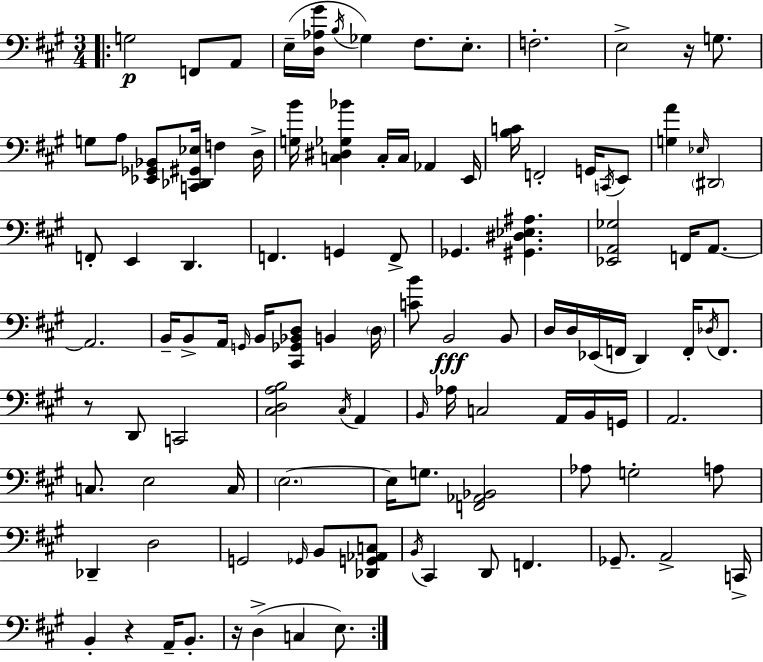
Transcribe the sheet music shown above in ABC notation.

X:1
T:
M:3/4
L:1/8
K:A clef=bass
|: !p!=G,4 =F,, A,, | (!tenuto!E,/2 [D,_A,G]/2 {/B,/2} _G,2) F,3/2 .E,3/2 | .=F,6 | !accent!E,4 z/2 =G,3/2 |
=G, A, [_E,,_G,,_B,,] [=C,,_D,,^G,,_E,]/2 =F,2 !accent!=D,/2 | [=G,B]/2 [=C,^D,_G,_B]2 .=C,/2 =C,/2 _A,,2 E,,/2 | [B,=C]/2 .=F,,4 =G,,/2 {/=C,,/2} E,, | [=G,A]2 {_E,/2} ^D,,4 |
.=F,, E,,2 D,,3 | =F,,3 =G,,2 !accent!=F,, | _G,,3 [^G,,^D,_E,^A,]3 | [_E,,A,,_G,]4 =F,,/2 A,,3/2- |
A,,6 | !tenuto!B,,/2 !accent!B,, A,,/2 {=G,,/2} B,,/2 [C,,_G,,_B,,D,] =B,,2 D,/2 | [=CB] !fff!B,,4 B,, | D,/2 D,/2 (_E,,/2 =F,,/2 D,,2) .=F,,/2 {/_D,/2} =F,,3/2 |
z D,, =C,,4 | [C,D,A,B,]4 {/C,/2} A,,2 | {B,,/2} _A,/2 =C,4 =A,,/2 B,,/2 =G,,/2 | A,,6 |
=C,3/2 E,4 =C,/2 | E,6- | E,/2 =G,3/2 [=F,,_A,,_B,,]4 | _A, .=G,4 =A, |
!tenuto!_D,,2 =D,4 | =G,,4 {_G,,/2} B,, [_D,,=G,,_A,,=C,] | {/B,,/2} C,,2 D,, =F,,3 | !tenuto!_G,,3/2 !accent!A,,4 !accent!=C,,/2 |
.B,,2 z2 !tenuto!A,,/2 .B,,3/2 | z/2 (!accent!D,2 =C,2 E,3/2) :|